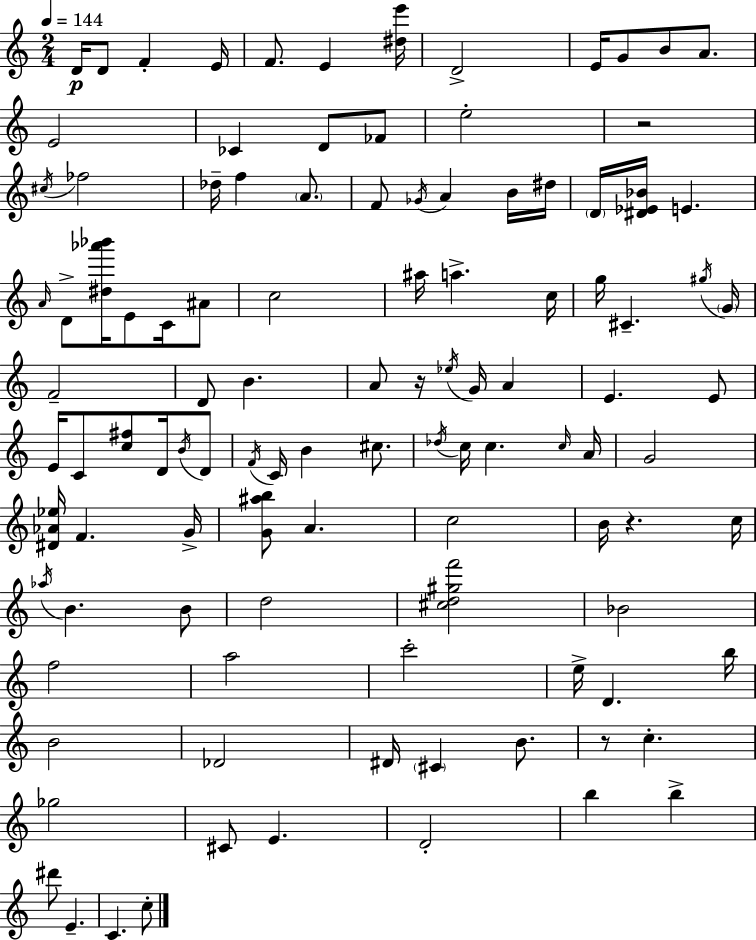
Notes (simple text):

D4/s D4/e F4/q E4/s F4/e. E4/q [D#5,E6]/s D4/h E4/s G4/e B4/e A4/e. E4/h Cb4/q D4/e Fb4/e E5/h R/h {C#5/s} Fb5/h Db5/s F5/q A4/e. F4/e {Gb4/s} A4/q B4/s D#5/s D4/s [D#4,Eb4,Bb4]/s E4/q. {A4/s} D4/e [D#5,Ab6,Bb6]/s E4/e C4/s A#4/e C5/h A#5/s A5/q. C5/s G5/s C#4/q. {G#5/s} G4/s F4/h D4/e B4/q. A4/e R/s {Eb5/s} G4/s A4/q E4/q. E4/e E4/s C4/e [C5,F#5]/e D4/s {B4/s} D4/e {F4/s} C4/s B4/q C#5/e. {Db5/s} C5/s C5/q. {C5/s} A4/s G4/h [D#4,Ab4,Eb5]/s F4/q. G4/s [G4,A#5,B5]/e A4/q. C5/h B4/s R/q. C5/s {Ab5/s} B4/q. B4/e D5/h [C#5,D5,G#5,F6]/h Bb4/h F5/h A5/h C6/h E5/s D4/q. B5/s B4/h Db4/h D#4/s C#4/q B4/e. R/e C5/q. Gb5/h C#4/e E4/q. D4/h B5/q B5/q D#6/e E4/q. C4/q. C5/e